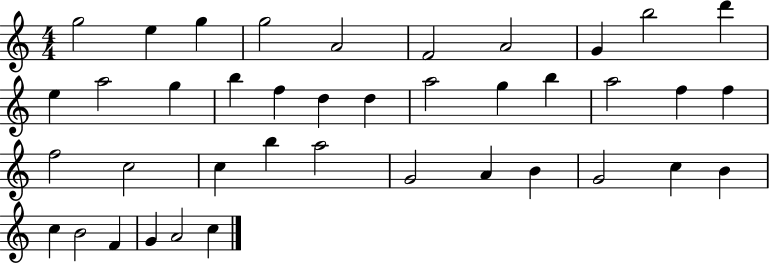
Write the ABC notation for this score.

X:1
T:
M:4/4
L:1/8
K:C
g4 e2 g2 | g4 A4 | F4 A4 | G2 b4 d'2 |
e2 a4 g2 | b2 f2 d2 d2 | a4 g2 b2 | a4 f2 f2 |
f4 c4 | c2 b2 a4 | G4 A2 B2 | G4 c2 B2 |
c2 B4 F2 | G2 A4 c2 |]